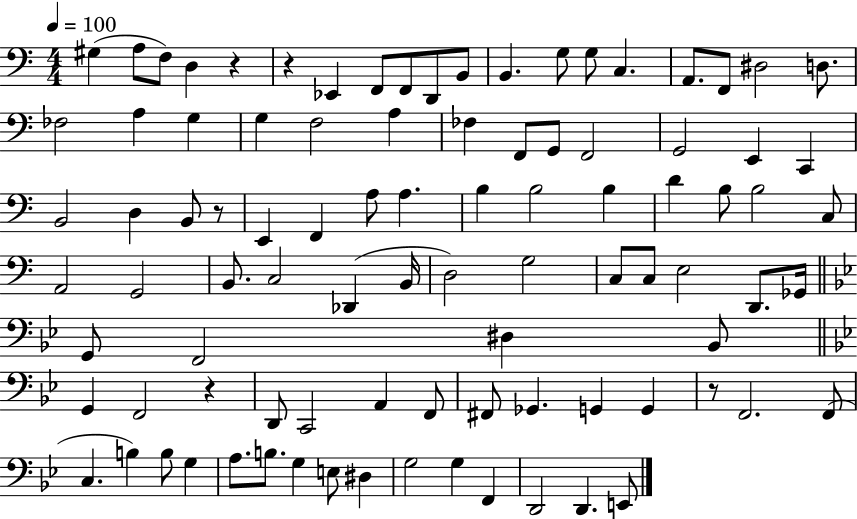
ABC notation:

X:1
T:
M:4/4
L:1/8
Q:1/4=100
K:C clef=bass
(^G,2 A, F,) D,2 z2 | z2 _E,,2 F,, F,, D,, B,, | B,,3 G, G, C,3 | A,,3/2 F,, ^D,4 =D,3/2 |
_F,4 A,2 G,2 | G,2 F,4 A,2 | _F,2 =F,, G,, =F,,4 | G,,4 E,,2 C,,2 |
B,,4 D,2 B,, z | E,,2 F,,2 A, A,3 | B,2 B,4 B,2 | D2 B, B,4 C, |
A,,4 G,,4 | B,,3/2 C,4 (_D,,2 B,,/2 | D,4) G,4 | C, C, E,4 D,,3/2 _G,,/2 ||
K:Gm clef=bass
G,, F,,4 ^D,2 B,, ||
K:Gm clef=bass
G,,2 F,,4 z2 | D,, C,,4 A,,2 F,, | ^F,, _G,,3 =G,,2 =G,,2 | z F,,6 (F,, |
C,3 =B,2) =B, G,2 | A,3/2 =B,3/2 G,2 =E, ^D,2 | G,4 G,2 F,,2 | D,,4 D,,3 =E,, |]